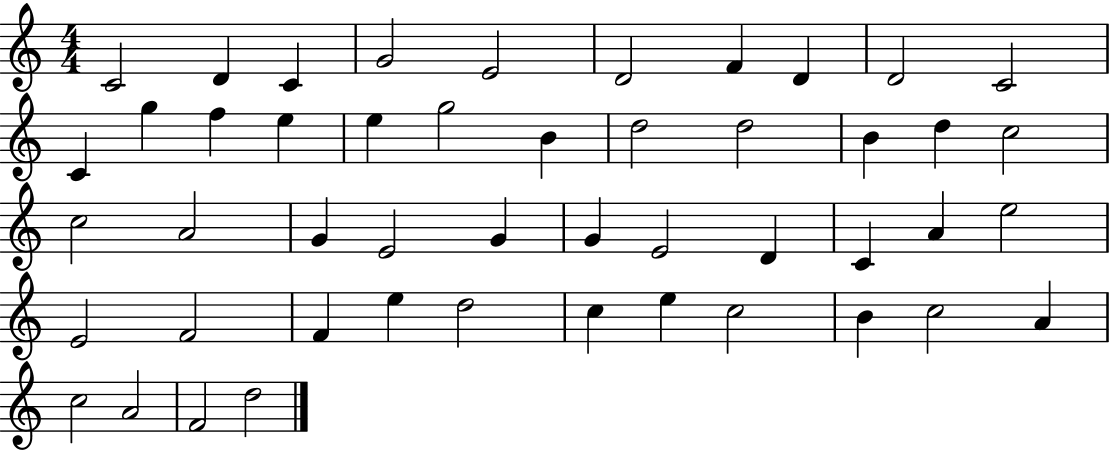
X:1
T:
M:4/4
L:1/8
K:C
C4 D2 C2 | G4 E4 | D4 F2 D2 | D4 C4 |
C2 g2 f2 e2 | e2 g4 B2 | d4 d4 | B2 d2 c4 |
c4 A4 | G2 E4 G2 | G2 E4 D2 | C2 A2 e4 |
E4 F4 | F2 e2 d4 | c2 e2 c4 | B2 c4 A2 |
c4 A4 | F4 d4 |]